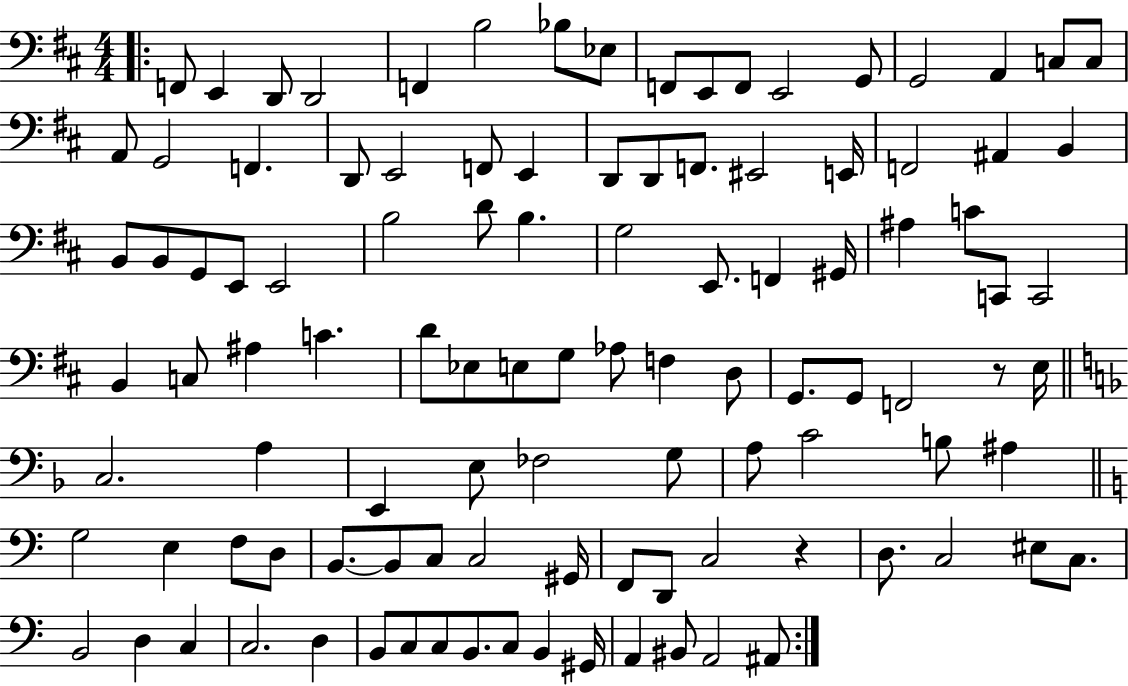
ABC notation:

X:1
T:
M:4/4
L:1/8
K:D clef=bass
|: =F,, E,,2 D,, D,,4 | =F,,2 B,4 _B, _E, | =F,, E,, =F,, E,,4 G,, | G,,4 A,,2 =C, =C, |
A,, G,,4 =F,,3 | D,, E,,4 =F,, E,,2 | D,, D,, =F,,3/2 ^E,,4 =E,,/2 | =F,,4 ^A,,2 B,,2 |
B,, B,, G,, E,, E,,4 | B,4 D B,3 | G,4 E,,3/2 =F,,2 ^G,,/2 | ^A,2 =C =C,, =C,,4 |
B,,2 =C, ^A,2 =C3 | D _E, =E, G, _A, =F,2 D, | G,,3/2 G,, =F,,4 z E,/2 ||
K:F clef=bass
C,6 A,2 | E,,2 E, _F,4 G, | A, C4 =B, ^A,2 ||
K:C clef=bass
G,4 E,2 F, D, | B,,3/2- B,, C, C,4 ^G,,/2 | F,, D,, C,4 z2 | D,3/2 C,4 ^E, C,3/2 |
B,,4 D,2 C,2 | C,6 D,2 | B,, C, C, B,,3/2 C, B,,2 ^G,,/2 | A,,2 ^B,, A,,4 ^A,, :|